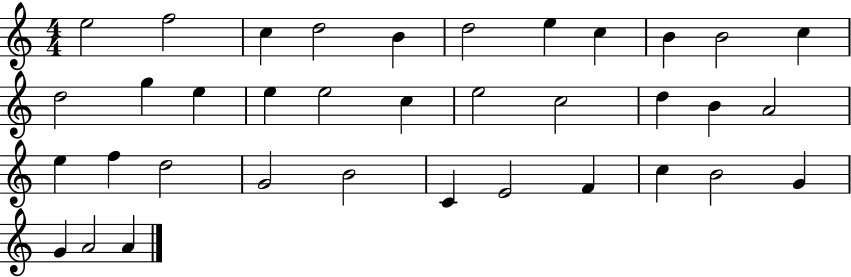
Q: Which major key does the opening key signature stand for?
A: C major